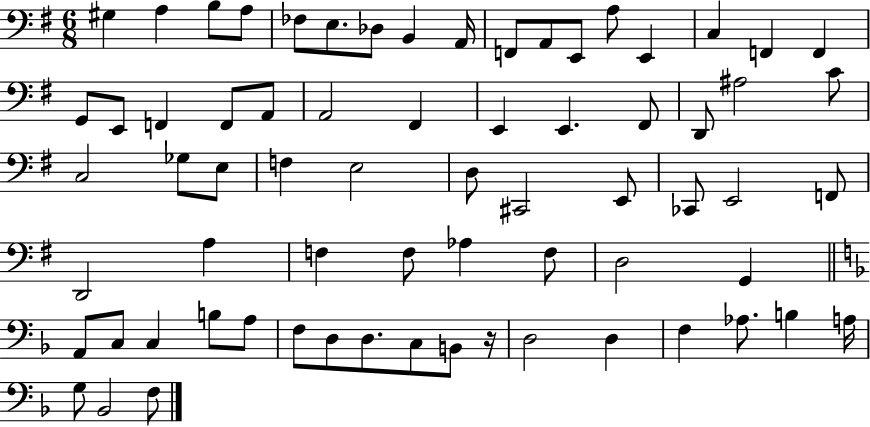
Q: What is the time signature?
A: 6/8